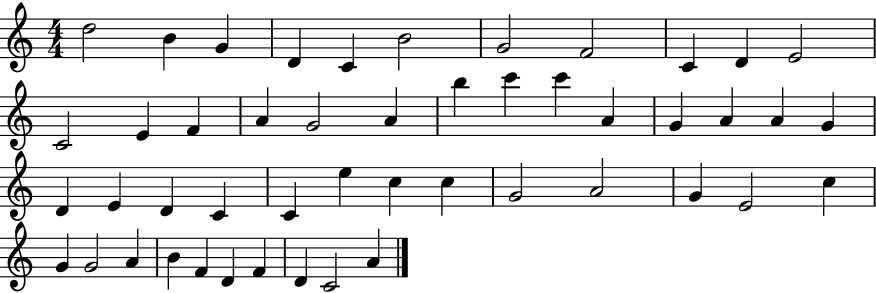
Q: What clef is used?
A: treble